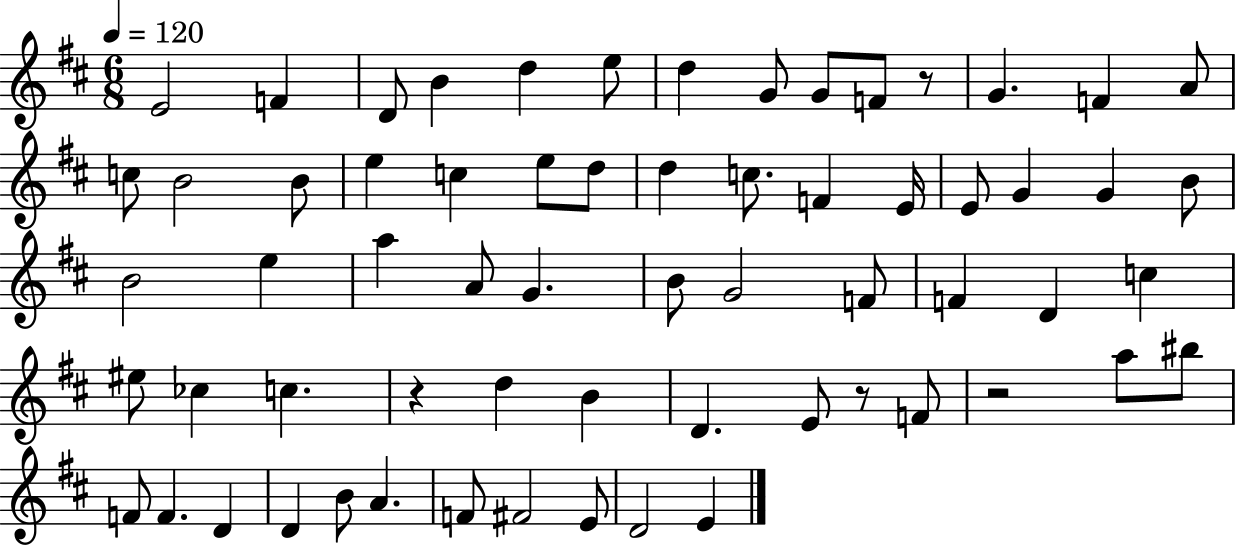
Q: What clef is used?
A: treble